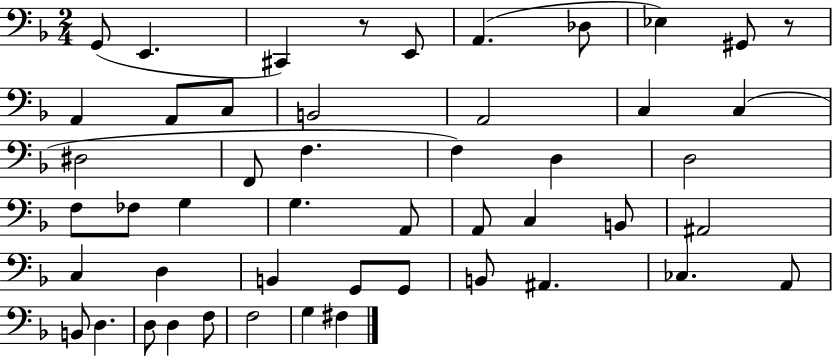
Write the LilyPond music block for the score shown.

{
  \clef bass
  \numericTimeSignature
  \time 2/4
  \key f \major
  g,8( e,4. | cis,4) r8 e,8 | a,4.( des8 | ees4) gis,8 r8 | \break a,4 a,8 c8 | b,2 | a,2 | c4 c4( | \break dis2 | f,8 f4. | f4) d4 | d2 | \break f8 fes8 g4 | g4. a,8 | a,8 c4 b,8 | ais,2 | \break c4 d4 | b,4 g,8 g,8 | b,8 ais,4. | ces4. a,8 | \break b,8 d4. | d8 d4 f8 | f2 | g4 fis4 | \break \bar "|."
}